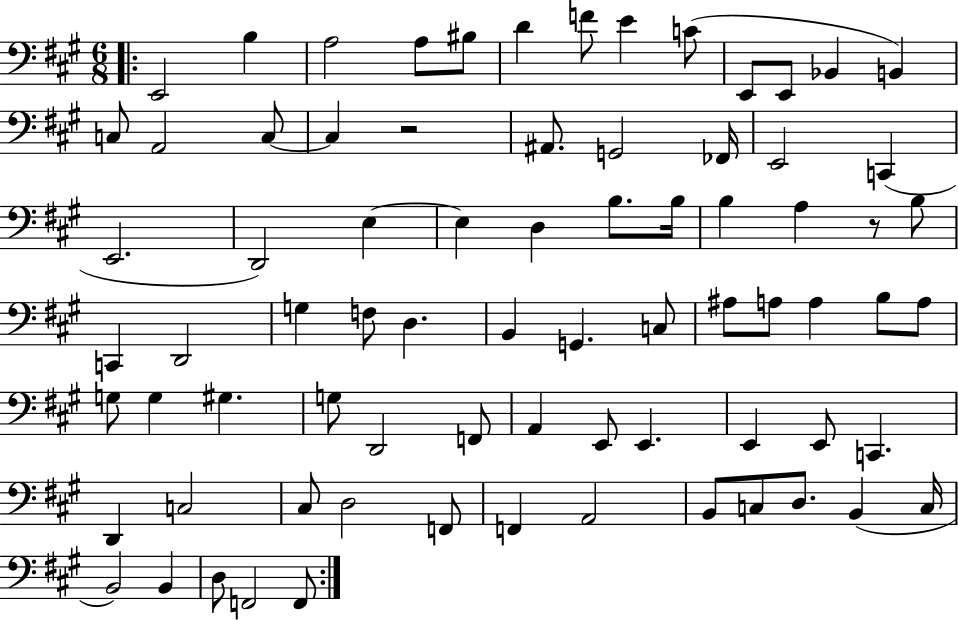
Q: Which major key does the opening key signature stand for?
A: A major